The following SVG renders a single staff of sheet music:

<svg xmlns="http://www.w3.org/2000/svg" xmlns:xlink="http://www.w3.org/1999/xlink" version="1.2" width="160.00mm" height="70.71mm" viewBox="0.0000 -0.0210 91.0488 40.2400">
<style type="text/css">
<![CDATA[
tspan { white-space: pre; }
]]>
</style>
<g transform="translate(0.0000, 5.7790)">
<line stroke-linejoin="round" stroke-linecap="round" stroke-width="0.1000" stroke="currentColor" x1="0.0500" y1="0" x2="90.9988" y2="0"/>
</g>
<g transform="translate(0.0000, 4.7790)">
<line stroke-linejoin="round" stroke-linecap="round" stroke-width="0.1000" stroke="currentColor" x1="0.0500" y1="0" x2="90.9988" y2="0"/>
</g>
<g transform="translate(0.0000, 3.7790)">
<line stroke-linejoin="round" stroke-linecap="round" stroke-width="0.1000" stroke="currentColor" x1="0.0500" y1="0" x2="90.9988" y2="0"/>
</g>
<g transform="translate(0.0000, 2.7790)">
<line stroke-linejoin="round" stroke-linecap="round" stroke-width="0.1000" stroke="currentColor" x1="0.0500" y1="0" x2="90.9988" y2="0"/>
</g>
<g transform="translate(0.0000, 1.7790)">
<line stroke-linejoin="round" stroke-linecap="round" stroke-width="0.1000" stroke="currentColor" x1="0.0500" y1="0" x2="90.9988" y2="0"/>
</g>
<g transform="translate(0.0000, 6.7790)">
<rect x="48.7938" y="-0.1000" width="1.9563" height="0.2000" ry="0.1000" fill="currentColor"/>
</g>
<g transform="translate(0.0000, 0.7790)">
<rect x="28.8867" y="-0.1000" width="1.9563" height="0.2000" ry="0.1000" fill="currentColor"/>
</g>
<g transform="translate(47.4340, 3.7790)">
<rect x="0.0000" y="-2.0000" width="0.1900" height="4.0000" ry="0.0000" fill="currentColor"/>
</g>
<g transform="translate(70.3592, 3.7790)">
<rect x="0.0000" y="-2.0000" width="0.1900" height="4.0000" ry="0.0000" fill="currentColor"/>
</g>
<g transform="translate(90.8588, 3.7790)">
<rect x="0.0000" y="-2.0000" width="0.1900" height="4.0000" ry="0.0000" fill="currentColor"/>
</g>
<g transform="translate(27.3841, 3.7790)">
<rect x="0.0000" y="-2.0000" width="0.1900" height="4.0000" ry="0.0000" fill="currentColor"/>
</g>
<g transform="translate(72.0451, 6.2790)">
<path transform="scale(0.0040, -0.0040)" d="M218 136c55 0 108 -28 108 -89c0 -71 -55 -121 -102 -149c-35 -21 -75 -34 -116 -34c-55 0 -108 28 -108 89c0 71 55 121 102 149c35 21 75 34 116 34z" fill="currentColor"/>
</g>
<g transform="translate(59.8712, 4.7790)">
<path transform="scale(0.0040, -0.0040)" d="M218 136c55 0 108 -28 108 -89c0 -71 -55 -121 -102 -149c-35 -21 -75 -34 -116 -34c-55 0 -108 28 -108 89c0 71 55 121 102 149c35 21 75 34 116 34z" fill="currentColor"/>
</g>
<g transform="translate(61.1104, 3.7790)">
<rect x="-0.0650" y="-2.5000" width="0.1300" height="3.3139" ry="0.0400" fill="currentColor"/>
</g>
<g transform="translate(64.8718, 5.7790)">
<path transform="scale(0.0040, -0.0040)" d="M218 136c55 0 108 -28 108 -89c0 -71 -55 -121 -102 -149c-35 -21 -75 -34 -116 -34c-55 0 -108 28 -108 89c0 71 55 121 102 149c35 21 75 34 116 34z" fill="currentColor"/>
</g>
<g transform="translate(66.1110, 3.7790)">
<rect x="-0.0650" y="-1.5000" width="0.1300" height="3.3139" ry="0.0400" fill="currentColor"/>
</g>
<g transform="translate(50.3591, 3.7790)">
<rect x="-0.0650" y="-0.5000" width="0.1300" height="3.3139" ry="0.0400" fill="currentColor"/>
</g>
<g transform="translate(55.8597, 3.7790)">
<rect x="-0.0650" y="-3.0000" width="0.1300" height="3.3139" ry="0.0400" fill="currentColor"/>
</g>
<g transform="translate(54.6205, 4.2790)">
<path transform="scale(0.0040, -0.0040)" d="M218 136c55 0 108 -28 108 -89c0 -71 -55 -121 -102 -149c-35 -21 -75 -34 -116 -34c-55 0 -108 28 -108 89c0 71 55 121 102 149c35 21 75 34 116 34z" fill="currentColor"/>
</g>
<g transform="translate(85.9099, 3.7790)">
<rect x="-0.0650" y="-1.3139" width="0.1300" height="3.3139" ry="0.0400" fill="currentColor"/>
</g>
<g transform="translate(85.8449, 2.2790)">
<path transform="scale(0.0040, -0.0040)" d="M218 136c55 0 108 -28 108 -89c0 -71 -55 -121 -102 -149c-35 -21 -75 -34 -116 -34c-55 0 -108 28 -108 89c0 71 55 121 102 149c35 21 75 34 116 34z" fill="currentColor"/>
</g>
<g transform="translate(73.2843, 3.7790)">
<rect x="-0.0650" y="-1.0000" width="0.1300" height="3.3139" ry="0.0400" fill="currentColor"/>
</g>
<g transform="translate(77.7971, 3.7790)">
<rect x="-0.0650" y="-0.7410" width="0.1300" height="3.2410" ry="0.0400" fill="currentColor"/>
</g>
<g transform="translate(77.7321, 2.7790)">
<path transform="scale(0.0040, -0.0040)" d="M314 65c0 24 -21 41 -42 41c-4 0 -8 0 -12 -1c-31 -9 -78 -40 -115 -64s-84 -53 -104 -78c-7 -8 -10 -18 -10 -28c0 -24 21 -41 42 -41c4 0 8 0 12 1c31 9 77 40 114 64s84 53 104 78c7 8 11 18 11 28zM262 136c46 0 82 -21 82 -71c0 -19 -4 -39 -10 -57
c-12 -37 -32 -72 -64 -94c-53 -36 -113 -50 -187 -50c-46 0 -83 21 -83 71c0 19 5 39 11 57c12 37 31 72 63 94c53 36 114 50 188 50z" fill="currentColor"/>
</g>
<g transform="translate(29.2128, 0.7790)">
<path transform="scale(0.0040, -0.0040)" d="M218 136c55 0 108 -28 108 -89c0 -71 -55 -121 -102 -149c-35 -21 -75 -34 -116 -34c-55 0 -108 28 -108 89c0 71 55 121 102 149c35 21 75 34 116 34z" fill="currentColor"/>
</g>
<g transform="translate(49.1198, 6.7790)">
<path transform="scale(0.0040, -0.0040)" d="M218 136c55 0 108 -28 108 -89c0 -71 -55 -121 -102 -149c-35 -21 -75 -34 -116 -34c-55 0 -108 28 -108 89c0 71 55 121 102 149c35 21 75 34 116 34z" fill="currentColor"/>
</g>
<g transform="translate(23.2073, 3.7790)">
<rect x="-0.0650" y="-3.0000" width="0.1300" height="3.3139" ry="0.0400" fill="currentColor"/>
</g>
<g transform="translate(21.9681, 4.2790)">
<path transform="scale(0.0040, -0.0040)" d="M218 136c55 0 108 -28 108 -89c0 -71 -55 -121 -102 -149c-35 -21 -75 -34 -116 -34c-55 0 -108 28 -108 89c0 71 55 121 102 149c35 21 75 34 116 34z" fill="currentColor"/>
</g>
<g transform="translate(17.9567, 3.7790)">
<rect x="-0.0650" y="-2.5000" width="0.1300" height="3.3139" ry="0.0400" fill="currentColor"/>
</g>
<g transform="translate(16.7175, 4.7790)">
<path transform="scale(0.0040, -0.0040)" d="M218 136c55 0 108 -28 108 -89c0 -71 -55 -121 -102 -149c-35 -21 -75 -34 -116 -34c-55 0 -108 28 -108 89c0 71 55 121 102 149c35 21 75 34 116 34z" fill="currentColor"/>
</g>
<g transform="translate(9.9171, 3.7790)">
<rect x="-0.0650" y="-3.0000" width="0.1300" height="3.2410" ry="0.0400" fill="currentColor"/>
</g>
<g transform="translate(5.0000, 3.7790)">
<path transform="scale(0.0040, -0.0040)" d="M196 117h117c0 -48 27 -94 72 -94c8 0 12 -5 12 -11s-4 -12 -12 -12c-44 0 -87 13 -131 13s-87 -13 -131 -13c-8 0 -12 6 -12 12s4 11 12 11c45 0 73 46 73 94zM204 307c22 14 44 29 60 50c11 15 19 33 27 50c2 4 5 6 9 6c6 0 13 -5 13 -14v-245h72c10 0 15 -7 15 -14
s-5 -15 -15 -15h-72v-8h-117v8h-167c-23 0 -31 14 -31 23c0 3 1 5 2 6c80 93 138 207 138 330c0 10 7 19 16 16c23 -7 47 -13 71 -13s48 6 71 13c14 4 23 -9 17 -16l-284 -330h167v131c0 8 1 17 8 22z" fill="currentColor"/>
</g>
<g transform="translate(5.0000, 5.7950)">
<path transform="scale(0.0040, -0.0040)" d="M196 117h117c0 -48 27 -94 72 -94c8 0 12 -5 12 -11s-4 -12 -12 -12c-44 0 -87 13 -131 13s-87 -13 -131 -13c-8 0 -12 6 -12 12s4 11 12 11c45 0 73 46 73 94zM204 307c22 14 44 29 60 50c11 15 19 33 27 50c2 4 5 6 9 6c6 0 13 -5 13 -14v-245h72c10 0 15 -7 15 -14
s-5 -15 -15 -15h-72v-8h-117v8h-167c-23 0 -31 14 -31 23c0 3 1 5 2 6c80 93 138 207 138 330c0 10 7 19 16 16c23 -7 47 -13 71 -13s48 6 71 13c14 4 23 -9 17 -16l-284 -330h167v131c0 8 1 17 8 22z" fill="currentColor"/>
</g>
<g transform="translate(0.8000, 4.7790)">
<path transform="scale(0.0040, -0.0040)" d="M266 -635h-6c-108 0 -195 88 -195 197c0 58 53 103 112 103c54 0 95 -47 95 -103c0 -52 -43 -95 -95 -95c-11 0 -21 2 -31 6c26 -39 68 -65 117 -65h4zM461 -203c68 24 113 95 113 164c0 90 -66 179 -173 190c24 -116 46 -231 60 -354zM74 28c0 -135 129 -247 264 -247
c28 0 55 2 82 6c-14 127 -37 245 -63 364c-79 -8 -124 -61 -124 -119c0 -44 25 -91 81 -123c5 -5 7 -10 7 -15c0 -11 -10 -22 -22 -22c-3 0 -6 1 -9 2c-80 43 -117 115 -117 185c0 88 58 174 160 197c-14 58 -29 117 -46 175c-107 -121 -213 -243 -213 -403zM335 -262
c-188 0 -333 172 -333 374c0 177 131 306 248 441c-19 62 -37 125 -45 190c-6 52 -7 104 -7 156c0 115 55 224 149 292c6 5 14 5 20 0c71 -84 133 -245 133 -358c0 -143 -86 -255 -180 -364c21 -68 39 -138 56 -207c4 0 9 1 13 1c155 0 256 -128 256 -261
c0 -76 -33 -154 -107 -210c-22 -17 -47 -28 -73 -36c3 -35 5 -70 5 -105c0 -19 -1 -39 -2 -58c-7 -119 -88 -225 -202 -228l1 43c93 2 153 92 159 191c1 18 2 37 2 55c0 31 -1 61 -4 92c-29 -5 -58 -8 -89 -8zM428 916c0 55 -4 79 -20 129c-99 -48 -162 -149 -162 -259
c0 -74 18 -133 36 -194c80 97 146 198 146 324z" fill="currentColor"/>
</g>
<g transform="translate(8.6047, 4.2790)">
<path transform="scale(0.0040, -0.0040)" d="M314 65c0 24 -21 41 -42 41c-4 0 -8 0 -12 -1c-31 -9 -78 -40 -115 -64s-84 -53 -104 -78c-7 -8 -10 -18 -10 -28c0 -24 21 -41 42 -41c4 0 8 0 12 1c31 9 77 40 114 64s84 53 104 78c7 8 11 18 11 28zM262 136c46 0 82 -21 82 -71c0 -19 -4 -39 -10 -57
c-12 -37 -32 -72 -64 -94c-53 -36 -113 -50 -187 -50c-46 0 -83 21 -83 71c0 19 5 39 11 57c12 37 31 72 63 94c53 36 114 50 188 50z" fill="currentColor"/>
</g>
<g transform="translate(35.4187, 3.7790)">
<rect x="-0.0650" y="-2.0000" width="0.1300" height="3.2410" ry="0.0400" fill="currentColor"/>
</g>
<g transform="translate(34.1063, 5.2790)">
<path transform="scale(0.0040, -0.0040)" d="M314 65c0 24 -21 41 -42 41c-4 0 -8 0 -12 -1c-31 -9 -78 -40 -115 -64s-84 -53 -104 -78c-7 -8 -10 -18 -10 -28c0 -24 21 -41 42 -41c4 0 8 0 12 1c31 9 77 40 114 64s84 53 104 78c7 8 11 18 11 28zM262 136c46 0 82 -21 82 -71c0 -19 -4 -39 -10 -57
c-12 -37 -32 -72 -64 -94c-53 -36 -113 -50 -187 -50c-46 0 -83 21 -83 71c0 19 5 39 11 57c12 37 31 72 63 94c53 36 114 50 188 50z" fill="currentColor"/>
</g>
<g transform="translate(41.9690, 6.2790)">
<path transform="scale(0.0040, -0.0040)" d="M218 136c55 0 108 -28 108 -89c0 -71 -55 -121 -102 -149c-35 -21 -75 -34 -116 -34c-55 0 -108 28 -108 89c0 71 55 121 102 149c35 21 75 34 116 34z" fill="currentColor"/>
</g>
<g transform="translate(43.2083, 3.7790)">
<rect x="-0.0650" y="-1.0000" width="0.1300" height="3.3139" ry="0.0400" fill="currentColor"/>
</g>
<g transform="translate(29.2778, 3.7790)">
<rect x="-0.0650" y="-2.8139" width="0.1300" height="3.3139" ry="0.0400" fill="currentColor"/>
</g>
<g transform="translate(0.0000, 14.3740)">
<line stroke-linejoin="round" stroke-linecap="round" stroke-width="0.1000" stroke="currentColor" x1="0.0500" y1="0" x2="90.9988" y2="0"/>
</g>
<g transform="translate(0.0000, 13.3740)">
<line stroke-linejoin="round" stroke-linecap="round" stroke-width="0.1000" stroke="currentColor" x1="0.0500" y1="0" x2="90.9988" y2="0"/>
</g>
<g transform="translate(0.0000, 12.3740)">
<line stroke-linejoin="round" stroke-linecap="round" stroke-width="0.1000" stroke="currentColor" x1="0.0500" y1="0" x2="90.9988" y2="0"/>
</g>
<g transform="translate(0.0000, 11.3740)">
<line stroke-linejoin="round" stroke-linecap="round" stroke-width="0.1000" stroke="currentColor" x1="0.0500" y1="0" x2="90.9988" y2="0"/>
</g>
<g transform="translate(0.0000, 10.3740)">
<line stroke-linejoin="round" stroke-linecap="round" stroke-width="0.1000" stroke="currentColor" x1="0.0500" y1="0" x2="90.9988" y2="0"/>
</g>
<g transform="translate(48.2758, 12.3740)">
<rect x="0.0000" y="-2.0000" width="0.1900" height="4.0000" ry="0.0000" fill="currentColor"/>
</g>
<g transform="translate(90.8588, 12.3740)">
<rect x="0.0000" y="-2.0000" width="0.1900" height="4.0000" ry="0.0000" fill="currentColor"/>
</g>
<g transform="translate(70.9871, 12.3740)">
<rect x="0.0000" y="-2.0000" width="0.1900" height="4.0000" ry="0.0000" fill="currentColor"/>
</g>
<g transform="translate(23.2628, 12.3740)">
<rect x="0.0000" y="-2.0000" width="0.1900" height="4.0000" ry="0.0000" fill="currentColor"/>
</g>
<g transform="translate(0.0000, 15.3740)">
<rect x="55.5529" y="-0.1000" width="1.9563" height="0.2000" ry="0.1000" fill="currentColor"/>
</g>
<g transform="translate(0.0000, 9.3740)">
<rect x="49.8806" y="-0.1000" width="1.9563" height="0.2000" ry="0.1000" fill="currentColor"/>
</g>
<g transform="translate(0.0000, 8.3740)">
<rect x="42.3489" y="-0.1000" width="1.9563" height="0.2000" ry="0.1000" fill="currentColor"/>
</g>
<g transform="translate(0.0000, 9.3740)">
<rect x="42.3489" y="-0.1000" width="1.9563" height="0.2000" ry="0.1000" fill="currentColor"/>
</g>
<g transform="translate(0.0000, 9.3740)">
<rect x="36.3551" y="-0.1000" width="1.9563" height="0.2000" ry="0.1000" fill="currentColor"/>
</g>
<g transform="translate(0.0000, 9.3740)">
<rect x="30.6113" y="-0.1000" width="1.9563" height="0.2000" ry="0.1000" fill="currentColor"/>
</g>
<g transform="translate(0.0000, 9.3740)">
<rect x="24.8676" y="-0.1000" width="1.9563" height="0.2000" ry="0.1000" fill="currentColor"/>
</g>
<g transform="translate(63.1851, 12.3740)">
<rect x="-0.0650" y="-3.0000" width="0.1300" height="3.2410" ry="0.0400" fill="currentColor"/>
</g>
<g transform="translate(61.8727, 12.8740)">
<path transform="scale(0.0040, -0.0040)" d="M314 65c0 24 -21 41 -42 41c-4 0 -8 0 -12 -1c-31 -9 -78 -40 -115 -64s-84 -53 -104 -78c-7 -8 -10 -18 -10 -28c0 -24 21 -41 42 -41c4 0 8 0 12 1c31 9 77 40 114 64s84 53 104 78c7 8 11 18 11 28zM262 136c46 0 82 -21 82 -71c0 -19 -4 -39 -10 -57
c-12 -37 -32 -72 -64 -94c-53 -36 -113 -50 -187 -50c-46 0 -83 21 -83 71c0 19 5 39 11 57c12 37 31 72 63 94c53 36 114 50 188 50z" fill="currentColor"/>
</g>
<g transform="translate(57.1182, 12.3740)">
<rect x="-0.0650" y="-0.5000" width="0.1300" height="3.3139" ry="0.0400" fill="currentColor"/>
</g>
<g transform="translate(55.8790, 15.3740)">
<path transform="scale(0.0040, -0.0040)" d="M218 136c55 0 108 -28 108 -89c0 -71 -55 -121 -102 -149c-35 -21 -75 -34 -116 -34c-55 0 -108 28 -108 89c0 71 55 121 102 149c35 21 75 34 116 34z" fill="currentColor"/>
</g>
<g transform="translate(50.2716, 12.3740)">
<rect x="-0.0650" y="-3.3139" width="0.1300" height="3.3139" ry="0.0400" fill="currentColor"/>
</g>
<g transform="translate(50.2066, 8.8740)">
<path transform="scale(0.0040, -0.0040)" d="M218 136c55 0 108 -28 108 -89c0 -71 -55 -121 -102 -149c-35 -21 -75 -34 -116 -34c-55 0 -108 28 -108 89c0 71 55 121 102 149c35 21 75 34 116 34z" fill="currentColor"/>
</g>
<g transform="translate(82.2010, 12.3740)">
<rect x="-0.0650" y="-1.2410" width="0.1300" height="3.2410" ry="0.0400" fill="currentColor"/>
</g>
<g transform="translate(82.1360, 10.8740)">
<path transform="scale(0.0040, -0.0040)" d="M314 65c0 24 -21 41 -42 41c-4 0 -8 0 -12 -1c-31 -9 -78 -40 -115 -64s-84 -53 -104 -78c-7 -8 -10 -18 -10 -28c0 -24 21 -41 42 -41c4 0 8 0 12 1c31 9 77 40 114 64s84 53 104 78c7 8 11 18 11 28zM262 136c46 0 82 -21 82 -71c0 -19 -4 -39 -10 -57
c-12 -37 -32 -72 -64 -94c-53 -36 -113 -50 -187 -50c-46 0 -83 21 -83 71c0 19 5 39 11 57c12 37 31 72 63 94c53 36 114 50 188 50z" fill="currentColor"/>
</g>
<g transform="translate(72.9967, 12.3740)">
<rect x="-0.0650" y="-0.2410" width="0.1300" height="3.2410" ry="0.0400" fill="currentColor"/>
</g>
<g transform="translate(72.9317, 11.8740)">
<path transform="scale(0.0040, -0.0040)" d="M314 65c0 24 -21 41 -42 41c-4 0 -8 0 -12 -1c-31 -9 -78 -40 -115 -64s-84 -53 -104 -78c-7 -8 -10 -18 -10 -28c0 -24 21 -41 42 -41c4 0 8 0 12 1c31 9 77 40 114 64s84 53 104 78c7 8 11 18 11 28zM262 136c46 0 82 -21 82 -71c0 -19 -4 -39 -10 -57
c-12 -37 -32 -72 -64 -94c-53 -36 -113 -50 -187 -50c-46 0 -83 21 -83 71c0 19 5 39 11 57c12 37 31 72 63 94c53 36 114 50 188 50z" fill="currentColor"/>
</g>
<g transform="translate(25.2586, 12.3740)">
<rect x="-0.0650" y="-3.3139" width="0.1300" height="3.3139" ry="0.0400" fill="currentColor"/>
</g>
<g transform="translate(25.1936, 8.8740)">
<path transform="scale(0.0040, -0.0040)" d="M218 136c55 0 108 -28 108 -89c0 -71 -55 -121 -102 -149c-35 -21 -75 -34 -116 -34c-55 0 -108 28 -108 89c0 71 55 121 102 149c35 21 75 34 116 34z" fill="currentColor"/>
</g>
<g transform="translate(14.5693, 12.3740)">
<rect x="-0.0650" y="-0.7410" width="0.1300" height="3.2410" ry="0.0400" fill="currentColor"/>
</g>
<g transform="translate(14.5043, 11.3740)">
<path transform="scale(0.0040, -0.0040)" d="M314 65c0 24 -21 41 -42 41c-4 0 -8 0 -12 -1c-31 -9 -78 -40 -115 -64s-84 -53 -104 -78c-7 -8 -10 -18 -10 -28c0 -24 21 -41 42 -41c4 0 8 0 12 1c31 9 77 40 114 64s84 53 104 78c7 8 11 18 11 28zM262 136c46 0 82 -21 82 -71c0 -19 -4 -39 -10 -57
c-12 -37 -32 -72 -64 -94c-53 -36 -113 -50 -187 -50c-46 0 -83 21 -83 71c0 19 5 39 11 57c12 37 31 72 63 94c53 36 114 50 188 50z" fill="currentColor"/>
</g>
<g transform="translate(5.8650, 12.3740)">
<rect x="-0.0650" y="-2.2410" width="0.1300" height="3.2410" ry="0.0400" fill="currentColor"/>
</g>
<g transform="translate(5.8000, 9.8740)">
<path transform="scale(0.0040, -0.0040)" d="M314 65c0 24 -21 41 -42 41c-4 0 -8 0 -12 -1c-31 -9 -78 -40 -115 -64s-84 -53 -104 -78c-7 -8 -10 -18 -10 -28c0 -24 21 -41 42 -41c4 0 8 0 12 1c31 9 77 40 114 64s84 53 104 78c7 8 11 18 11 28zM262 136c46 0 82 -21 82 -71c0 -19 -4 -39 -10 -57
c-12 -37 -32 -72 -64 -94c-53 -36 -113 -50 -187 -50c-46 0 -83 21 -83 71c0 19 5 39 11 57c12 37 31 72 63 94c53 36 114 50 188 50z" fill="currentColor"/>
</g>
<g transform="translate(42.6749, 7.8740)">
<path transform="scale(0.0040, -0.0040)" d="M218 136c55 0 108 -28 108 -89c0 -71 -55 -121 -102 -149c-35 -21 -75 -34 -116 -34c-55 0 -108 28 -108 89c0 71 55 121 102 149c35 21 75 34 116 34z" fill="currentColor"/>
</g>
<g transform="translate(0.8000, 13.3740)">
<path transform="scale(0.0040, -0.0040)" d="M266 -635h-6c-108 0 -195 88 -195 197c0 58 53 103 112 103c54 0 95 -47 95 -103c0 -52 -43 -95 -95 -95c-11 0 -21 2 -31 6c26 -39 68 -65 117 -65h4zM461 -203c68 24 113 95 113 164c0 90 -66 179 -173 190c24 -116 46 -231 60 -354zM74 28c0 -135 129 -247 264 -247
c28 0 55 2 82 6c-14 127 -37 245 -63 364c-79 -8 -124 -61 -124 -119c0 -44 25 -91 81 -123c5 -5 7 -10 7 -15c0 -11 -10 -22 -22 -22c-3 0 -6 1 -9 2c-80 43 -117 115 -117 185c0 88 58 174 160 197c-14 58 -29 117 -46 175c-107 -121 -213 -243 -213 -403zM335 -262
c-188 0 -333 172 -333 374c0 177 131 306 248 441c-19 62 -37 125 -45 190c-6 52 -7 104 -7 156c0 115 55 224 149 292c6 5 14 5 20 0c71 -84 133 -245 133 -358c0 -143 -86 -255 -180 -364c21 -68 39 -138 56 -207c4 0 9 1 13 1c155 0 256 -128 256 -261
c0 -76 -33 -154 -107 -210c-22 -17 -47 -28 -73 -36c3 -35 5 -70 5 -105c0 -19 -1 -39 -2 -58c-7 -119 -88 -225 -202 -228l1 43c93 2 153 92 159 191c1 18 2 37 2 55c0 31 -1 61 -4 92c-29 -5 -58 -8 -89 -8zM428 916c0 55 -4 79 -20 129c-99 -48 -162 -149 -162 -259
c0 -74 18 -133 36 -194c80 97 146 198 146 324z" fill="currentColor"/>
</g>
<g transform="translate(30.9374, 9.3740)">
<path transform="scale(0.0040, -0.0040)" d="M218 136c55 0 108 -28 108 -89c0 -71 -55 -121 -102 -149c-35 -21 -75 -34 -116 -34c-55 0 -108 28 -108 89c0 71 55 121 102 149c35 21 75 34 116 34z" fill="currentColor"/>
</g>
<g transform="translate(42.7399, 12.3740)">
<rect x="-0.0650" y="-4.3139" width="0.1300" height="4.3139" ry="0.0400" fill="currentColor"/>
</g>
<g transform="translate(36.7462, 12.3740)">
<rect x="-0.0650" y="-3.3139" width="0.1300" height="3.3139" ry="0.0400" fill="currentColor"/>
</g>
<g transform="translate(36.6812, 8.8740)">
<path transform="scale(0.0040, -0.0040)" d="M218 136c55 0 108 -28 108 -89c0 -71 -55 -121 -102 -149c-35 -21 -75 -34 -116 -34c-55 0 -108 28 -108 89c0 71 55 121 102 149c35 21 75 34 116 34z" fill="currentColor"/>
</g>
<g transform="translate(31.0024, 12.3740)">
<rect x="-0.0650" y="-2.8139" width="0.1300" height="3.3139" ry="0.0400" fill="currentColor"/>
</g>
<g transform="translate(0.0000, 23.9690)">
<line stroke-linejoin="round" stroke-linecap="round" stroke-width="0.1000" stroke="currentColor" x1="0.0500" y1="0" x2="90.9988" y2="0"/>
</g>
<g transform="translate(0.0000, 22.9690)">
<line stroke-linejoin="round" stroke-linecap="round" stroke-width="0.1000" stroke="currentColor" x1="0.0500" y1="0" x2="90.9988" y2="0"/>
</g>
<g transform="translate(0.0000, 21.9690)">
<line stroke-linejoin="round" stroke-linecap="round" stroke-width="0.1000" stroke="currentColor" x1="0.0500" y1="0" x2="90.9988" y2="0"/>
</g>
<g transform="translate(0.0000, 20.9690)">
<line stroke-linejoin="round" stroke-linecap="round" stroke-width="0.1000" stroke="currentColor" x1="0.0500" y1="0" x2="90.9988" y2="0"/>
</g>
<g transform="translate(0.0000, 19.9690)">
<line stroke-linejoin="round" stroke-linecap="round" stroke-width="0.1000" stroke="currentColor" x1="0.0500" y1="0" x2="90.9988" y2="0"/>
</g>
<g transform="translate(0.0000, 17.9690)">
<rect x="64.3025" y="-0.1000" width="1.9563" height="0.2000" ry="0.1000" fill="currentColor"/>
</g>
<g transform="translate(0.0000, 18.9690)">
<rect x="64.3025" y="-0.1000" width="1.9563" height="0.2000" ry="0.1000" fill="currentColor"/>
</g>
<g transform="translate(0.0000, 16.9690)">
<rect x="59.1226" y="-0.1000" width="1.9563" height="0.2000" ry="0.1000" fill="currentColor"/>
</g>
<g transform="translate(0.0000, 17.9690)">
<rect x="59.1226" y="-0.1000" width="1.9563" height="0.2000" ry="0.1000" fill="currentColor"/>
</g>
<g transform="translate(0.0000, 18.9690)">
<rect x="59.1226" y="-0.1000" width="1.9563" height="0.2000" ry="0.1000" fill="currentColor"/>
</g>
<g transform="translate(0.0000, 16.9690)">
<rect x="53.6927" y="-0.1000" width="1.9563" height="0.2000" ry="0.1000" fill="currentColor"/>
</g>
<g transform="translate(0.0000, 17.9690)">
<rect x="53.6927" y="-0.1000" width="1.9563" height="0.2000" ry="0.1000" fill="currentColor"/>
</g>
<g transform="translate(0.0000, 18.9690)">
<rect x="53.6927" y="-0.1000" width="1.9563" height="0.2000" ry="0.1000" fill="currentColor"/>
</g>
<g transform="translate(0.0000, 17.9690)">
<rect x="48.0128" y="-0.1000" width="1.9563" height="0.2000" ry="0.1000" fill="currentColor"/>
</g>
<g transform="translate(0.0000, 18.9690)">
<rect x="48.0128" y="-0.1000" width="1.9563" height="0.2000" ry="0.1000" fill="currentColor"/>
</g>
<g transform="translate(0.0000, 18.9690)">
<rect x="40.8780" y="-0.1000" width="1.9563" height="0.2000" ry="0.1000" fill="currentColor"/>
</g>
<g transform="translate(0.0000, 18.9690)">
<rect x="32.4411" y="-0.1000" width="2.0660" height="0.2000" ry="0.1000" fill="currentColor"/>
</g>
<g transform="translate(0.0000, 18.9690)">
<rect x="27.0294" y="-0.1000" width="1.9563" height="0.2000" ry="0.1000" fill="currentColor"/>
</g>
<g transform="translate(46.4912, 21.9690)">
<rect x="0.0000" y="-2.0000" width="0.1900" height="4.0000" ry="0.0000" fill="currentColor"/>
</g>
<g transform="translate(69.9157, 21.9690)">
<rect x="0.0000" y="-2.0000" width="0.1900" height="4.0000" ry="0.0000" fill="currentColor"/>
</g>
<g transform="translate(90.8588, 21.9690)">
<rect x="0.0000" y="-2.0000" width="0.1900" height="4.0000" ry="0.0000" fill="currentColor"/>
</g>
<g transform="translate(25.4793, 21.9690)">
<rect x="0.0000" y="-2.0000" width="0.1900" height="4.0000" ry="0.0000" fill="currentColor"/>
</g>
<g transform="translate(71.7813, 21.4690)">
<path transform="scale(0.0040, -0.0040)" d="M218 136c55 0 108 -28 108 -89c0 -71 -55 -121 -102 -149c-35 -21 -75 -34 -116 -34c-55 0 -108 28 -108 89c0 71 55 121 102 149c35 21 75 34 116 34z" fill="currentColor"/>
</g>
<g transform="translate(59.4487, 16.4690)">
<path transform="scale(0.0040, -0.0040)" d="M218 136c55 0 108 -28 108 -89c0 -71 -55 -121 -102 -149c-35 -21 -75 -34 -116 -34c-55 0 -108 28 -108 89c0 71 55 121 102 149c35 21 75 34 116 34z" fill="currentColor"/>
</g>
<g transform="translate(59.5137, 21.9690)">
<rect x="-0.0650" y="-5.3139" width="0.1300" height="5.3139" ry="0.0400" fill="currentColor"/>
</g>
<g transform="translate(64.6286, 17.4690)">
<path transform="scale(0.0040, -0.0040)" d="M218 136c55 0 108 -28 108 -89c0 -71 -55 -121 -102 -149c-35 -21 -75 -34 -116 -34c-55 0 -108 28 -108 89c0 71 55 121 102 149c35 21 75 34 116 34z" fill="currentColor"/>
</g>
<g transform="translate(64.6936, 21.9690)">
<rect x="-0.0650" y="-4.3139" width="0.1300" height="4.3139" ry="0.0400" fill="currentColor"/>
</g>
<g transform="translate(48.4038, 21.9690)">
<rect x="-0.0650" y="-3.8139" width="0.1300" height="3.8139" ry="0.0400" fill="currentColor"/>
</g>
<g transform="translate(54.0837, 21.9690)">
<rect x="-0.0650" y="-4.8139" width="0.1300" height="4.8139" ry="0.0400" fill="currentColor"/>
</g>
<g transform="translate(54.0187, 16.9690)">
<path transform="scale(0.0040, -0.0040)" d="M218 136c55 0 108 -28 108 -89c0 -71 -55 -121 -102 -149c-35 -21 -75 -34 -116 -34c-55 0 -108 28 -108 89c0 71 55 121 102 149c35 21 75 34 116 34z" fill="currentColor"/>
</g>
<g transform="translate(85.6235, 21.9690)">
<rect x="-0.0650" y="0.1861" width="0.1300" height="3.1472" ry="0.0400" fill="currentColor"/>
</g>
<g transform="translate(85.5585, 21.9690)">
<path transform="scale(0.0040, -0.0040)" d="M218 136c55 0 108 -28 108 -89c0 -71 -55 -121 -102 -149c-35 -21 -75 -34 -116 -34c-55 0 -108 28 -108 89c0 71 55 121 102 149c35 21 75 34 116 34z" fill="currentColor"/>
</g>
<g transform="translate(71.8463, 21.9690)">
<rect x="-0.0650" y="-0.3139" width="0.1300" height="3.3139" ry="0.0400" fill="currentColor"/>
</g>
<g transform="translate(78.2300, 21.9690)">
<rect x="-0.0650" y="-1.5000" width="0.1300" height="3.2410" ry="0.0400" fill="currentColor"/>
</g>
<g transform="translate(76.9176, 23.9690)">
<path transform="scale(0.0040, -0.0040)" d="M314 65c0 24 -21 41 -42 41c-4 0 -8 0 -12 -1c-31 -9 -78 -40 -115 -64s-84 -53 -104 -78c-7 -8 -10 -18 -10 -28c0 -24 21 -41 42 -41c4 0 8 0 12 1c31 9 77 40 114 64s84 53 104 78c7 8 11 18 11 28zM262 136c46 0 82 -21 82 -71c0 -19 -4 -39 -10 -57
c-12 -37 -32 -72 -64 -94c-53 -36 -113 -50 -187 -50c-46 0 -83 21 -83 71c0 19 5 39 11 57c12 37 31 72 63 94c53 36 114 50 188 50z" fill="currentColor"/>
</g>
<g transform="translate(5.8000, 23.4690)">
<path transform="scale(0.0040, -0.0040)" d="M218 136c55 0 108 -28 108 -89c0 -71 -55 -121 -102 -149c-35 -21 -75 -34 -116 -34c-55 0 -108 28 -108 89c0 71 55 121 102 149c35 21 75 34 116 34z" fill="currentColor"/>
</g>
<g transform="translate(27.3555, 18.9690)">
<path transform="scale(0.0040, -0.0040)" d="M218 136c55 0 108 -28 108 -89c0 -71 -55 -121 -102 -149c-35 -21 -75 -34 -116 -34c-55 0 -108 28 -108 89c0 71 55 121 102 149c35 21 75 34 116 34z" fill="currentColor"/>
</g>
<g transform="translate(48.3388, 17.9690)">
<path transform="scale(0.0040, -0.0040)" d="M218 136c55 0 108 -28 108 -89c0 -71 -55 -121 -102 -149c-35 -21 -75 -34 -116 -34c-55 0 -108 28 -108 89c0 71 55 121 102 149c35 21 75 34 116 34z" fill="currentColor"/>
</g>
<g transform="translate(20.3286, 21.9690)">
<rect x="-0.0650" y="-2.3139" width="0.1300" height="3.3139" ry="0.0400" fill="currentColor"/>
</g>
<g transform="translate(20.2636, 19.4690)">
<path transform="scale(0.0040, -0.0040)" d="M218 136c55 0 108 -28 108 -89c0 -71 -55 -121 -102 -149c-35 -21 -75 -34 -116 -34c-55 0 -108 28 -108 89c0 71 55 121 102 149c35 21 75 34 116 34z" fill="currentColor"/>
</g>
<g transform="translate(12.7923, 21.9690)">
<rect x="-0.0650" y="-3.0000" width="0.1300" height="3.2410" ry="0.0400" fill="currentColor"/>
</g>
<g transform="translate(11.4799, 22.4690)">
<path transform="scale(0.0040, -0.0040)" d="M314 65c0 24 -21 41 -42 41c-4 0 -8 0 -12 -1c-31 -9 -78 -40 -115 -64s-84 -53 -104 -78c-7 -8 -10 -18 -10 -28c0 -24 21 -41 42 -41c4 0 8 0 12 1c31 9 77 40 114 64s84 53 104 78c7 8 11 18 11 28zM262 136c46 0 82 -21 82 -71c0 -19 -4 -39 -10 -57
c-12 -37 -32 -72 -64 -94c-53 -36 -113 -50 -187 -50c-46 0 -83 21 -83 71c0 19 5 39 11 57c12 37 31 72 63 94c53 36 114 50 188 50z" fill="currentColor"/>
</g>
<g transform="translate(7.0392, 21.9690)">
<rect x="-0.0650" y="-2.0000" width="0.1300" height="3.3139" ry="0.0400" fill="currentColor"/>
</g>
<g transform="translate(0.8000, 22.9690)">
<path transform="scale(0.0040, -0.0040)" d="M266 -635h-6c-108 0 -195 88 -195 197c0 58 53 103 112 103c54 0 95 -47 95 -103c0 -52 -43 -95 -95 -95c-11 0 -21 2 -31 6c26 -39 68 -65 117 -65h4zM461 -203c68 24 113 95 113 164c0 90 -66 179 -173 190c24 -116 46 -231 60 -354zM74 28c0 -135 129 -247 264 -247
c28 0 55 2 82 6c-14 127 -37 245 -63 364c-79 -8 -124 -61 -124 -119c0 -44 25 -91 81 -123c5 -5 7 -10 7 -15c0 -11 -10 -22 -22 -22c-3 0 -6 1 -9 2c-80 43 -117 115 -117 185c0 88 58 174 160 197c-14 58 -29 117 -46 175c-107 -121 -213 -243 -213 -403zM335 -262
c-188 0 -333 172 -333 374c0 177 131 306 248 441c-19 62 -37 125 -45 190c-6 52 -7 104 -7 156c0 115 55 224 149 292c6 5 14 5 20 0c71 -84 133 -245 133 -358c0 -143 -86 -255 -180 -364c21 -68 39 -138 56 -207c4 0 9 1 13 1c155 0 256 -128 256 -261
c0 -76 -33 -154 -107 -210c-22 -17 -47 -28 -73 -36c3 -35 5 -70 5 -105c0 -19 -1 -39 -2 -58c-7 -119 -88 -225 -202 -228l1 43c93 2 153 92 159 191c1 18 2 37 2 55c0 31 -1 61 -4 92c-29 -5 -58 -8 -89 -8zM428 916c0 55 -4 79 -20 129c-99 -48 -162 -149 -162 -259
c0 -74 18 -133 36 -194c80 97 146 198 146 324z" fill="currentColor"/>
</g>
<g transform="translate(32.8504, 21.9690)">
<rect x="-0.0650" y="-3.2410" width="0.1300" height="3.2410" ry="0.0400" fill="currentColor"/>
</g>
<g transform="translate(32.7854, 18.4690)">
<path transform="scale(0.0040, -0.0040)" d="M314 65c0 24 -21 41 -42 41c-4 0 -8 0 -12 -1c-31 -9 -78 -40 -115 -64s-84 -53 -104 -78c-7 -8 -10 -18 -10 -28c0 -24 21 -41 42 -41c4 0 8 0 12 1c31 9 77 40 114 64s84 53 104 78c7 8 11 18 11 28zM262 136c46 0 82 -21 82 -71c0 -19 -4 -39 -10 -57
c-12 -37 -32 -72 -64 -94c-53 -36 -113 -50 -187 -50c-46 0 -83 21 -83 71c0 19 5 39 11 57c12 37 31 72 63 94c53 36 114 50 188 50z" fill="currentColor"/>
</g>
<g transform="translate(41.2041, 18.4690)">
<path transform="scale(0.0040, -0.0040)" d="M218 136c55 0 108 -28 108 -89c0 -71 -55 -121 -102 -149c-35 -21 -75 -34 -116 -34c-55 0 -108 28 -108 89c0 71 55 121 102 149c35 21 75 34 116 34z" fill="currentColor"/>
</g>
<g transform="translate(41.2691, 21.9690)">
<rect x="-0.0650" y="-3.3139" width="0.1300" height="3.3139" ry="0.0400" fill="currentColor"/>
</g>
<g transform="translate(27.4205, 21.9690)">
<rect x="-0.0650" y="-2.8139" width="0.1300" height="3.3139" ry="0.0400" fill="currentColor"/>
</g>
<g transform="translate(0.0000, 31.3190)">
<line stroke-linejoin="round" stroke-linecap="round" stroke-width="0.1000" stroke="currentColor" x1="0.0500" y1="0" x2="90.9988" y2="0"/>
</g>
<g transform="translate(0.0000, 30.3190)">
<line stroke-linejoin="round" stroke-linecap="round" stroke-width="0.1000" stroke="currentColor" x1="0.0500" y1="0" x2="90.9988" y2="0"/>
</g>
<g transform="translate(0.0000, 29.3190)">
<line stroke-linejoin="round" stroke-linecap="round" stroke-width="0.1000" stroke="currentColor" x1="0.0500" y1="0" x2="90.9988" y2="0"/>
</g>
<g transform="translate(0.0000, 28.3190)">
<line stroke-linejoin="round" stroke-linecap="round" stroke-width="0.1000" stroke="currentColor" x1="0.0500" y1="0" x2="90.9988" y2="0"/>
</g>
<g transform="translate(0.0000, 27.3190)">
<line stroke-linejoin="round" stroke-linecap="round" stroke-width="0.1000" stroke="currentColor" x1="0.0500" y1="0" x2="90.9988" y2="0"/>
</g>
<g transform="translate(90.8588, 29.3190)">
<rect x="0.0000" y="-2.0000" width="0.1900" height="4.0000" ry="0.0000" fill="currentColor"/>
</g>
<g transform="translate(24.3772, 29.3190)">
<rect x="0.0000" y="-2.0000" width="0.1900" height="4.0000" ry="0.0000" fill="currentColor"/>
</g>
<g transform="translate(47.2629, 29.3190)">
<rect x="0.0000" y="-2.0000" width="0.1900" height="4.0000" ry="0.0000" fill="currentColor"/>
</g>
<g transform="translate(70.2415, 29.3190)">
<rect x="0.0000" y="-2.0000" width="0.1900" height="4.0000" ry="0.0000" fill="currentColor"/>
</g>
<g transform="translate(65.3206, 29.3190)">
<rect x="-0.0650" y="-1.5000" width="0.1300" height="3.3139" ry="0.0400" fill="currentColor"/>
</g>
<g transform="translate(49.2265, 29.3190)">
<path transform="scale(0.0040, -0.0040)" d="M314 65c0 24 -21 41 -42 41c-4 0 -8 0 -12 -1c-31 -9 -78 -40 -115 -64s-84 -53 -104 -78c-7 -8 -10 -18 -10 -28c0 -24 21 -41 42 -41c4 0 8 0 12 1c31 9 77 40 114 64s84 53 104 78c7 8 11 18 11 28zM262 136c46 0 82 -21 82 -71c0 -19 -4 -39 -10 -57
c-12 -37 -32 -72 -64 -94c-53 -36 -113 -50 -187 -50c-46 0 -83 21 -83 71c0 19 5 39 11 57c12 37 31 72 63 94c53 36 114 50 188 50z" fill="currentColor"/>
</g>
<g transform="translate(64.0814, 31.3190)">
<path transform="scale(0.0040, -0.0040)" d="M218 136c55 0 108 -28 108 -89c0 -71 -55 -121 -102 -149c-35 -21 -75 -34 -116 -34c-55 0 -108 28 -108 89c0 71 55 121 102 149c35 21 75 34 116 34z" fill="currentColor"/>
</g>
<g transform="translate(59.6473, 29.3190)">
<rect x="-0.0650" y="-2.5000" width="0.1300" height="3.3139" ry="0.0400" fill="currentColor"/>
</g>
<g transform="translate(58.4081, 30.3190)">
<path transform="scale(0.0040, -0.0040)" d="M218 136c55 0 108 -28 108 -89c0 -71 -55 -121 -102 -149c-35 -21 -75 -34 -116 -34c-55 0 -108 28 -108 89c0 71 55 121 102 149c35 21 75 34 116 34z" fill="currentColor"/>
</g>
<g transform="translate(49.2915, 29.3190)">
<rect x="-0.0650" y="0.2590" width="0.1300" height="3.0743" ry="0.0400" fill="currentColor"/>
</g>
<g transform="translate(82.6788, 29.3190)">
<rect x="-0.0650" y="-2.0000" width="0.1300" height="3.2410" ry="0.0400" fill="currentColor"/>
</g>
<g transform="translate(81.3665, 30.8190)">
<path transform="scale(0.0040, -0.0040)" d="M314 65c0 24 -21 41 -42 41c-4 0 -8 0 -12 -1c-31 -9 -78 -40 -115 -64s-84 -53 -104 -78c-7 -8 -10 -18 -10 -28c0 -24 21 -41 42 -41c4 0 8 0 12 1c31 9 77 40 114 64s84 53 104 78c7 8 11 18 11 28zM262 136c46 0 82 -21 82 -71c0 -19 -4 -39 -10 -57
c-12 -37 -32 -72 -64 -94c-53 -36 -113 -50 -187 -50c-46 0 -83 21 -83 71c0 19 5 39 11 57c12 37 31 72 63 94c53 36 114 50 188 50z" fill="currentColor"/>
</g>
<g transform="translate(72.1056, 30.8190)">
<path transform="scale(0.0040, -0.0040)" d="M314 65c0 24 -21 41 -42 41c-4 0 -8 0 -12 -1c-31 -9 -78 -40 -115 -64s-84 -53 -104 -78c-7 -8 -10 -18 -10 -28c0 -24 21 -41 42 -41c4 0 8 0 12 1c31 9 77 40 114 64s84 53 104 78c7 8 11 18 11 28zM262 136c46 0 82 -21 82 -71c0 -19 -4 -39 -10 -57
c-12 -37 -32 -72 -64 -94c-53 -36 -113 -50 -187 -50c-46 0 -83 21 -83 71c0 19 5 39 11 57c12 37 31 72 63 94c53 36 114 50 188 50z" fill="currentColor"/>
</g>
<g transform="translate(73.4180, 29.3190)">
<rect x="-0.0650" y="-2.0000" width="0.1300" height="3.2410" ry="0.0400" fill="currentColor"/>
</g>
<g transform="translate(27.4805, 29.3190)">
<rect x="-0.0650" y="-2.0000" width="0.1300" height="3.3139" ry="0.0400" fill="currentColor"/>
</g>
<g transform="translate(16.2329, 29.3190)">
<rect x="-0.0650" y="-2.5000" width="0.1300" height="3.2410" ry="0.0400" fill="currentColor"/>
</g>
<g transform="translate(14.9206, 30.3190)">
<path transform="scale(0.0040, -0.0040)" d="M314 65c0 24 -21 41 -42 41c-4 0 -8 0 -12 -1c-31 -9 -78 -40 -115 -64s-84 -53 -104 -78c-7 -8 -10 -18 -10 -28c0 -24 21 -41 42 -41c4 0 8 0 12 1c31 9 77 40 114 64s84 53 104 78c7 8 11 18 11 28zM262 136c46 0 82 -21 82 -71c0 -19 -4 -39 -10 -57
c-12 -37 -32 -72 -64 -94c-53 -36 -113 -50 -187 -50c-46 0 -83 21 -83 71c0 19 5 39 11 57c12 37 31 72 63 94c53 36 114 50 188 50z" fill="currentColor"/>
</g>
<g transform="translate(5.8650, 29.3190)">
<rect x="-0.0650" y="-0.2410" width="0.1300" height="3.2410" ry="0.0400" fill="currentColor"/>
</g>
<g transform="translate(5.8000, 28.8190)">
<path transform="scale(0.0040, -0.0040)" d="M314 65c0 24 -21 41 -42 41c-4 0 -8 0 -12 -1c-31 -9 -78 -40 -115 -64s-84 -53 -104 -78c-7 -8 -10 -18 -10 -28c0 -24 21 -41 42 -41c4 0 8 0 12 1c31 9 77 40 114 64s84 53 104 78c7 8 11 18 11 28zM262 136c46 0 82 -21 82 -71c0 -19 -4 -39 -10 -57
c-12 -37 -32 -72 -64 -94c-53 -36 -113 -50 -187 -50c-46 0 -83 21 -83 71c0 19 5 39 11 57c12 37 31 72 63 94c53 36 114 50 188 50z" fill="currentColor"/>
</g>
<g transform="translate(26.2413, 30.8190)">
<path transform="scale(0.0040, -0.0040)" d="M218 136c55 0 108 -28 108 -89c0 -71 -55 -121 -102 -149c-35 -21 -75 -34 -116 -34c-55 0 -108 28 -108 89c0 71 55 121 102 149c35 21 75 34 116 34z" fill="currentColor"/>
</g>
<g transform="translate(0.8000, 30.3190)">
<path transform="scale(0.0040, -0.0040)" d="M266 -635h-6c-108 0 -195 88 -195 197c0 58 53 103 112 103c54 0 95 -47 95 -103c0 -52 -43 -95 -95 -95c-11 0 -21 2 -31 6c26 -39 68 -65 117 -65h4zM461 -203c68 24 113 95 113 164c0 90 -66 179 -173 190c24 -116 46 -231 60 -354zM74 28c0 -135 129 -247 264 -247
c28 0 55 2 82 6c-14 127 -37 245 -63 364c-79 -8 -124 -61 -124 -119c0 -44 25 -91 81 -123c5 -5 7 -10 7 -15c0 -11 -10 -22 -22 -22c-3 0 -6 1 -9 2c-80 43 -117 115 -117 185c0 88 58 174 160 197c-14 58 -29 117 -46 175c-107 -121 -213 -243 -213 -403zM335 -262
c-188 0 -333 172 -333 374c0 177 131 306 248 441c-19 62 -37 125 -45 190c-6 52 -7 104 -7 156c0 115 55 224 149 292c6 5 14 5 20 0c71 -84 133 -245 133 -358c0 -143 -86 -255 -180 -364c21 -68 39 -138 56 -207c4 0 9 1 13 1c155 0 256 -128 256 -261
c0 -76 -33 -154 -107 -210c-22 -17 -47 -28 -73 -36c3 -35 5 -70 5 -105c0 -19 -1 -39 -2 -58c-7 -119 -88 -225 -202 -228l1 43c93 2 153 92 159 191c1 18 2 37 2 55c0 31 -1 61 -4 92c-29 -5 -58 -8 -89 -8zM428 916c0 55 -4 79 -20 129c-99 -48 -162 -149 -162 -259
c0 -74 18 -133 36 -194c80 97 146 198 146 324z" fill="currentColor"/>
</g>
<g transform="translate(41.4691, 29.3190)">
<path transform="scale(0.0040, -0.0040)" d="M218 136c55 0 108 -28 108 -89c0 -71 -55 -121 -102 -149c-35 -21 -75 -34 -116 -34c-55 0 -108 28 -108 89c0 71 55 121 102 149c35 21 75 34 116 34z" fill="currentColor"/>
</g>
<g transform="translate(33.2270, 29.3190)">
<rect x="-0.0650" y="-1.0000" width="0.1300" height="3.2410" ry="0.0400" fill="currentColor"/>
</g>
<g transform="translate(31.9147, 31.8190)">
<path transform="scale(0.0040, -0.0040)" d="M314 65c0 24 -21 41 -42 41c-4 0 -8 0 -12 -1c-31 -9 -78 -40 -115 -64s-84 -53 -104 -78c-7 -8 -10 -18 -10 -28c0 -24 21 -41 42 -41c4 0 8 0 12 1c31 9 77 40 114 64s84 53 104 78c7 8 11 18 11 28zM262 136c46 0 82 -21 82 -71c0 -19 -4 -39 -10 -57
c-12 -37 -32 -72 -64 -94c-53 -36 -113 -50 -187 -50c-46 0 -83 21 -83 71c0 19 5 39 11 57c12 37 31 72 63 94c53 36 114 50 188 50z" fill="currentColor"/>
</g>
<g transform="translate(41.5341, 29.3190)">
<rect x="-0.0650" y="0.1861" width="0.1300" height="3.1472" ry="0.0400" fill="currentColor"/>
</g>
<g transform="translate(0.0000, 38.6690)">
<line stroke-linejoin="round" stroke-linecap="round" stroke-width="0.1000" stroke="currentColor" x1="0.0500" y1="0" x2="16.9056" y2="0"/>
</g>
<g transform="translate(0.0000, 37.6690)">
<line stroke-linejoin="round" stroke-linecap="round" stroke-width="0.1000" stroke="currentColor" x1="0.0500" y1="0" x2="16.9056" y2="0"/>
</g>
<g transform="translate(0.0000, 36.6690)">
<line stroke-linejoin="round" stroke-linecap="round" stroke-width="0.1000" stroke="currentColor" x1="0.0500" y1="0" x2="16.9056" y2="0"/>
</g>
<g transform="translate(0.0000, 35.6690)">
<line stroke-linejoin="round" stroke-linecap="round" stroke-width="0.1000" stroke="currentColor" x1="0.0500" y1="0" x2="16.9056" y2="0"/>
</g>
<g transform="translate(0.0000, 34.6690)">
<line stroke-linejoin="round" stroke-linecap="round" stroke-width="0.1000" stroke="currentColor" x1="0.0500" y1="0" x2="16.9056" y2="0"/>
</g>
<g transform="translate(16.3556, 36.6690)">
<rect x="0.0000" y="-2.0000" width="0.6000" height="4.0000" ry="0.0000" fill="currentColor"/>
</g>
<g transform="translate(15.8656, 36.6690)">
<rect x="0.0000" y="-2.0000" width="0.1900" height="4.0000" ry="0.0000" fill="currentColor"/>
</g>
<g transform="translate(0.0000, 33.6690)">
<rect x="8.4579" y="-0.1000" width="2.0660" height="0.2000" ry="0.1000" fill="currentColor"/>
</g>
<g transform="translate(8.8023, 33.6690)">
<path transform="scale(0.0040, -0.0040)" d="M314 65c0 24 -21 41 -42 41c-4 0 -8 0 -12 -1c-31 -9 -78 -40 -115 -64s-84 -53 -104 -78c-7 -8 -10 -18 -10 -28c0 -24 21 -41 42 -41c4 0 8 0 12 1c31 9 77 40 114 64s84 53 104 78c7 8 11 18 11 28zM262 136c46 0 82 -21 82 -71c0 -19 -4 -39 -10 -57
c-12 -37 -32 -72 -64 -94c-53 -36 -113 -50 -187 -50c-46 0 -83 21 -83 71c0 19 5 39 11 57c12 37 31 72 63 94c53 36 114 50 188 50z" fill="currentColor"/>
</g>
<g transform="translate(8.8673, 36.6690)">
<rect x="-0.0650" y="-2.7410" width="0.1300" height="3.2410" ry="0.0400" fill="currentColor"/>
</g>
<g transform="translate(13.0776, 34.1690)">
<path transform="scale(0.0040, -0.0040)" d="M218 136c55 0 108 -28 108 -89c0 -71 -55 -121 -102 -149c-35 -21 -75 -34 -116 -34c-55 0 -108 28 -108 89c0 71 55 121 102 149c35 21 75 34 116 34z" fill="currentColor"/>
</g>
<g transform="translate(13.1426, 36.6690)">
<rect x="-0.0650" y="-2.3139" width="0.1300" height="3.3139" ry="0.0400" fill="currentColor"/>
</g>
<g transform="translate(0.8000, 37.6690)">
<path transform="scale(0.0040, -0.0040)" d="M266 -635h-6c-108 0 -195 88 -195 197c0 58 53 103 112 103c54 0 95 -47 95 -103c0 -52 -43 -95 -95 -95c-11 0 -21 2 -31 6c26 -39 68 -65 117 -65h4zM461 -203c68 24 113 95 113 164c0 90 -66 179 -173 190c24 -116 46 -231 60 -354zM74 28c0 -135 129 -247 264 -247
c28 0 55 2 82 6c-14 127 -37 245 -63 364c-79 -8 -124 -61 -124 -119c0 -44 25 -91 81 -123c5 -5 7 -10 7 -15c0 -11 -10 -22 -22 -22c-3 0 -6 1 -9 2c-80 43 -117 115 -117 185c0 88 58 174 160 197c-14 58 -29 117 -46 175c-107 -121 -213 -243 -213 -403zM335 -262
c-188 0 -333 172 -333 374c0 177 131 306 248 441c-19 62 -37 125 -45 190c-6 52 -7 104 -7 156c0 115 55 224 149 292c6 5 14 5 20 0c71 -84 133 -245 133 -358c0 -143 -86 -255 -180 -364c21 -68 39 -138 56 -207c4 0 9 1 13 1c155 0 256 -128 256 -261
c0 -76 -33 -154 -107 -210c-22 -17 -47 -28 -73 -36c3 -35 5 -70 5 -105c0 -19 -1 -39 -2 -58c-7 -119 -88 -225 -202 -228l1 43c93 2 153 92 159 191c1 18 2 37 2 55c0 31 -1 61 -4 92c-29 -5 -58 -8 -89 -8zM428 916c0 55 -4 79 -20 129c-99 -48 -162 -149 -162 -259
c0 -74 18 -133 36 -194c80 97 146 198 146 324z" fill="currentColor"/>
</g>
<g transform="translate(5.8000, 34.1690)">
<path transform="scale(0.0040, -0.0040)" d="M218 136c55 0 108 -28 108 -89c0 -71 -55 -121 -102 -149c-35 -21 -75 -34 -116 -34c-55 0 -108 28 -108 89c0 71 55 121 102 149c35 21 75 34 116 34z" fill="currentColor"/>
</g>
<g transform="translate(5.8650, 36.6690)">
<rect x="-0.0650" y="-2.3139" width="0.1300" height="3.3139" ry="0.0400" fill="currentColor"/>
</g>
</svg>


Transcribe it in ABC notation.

X:1
T:
M:4/4
L:1/8
K:C
A4 G2 A2 | a2 F4 D2 | C2 A2 G2 E2 | D2 d4 e2 |
g4 d4 | b2 a2 b2 d'2 | b2 C2 A4 | c4 e4 |
F2 A4 g2 | a2 b4 b2 | c'2 e'2 f'2 d'2 | c2 E4 B2 |
c4 G4 | F2 D4 B2 | B4 G2 E2 | F4 F4 |
g2 a4 g2 |]